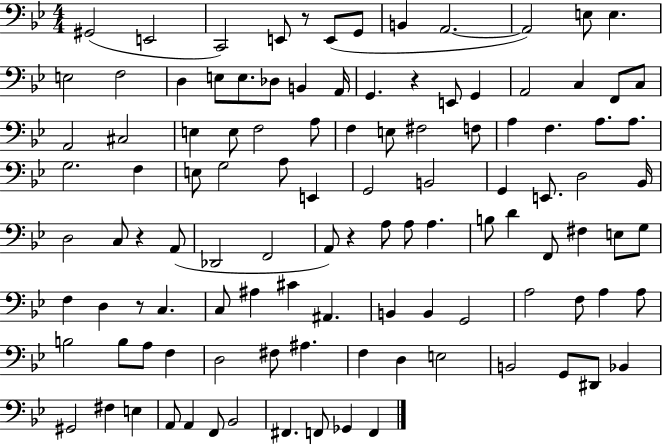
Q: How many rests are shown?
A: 5